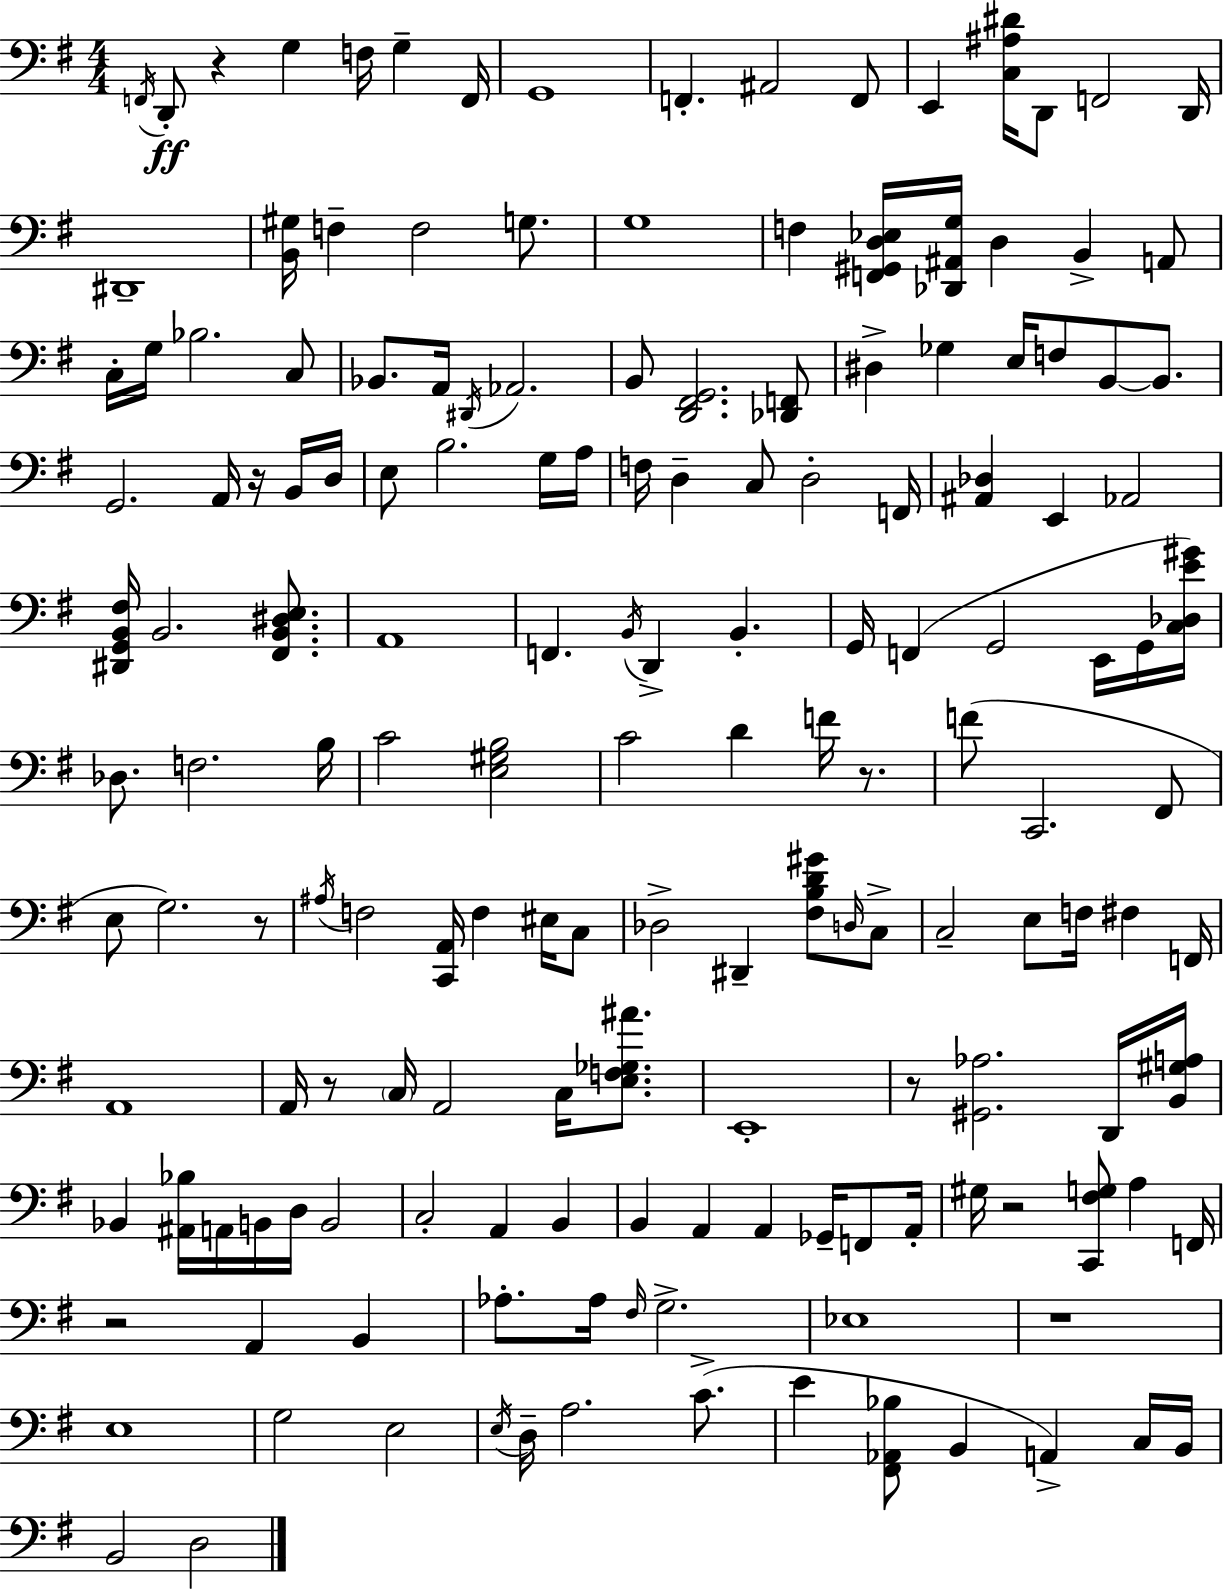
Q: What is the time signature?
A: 4/4